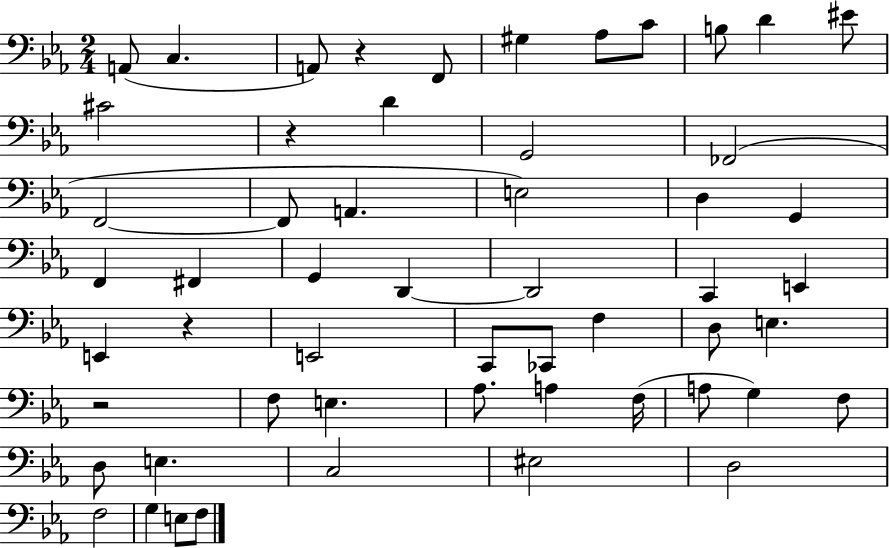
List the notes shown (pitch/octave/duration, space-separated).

A2/e C3/q. A2/e R/q F2/e G#3/q Ab3/e C4/e B3/e D4/q E#4/e C#4/h R/q D4/q G2/h Fb2/h F2/h F2/e A2/q. E3/h D3/q G2/q F2/q F#2/q G2/q D2/q D2/h C2/q E2/q E2/q R/q E2/h C2/e Cb2/e F3/q D3/e E3/q. R/h F3/e E3/q. Ab3/e. A3/q F3/s A3/e G3/q F3/e D3/e E3/q. C3/h E#3/h D3/h F3/h G3/q E3/e F3/e